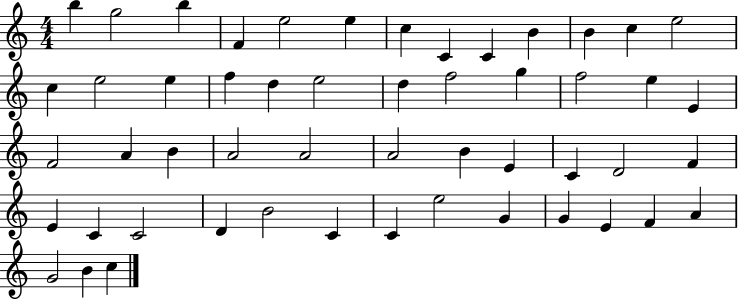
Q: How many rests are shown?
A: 0